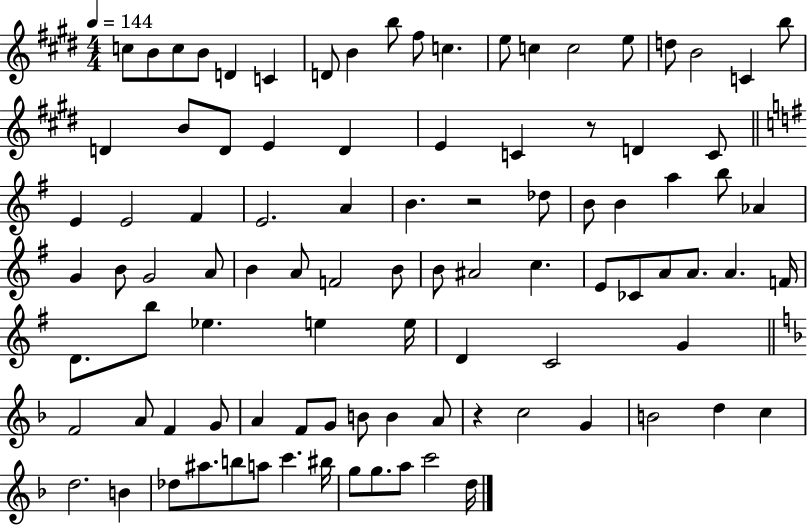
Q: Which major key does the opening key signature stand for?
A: E major